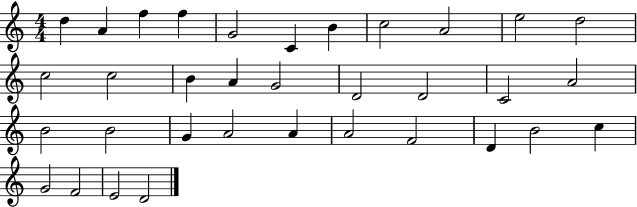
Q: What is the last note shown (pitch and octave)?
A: D4